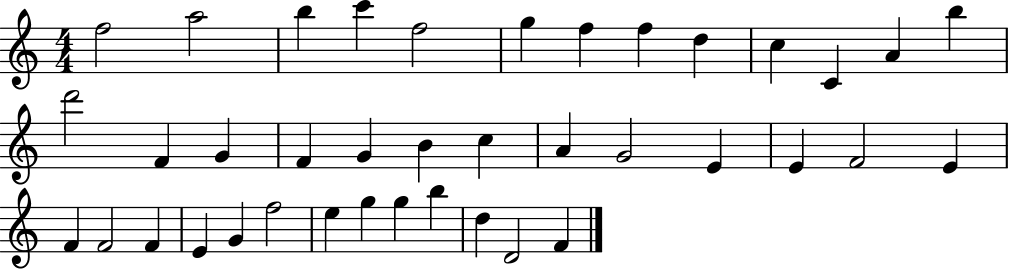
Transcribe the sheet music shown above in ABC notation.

X:1
T:
M:4/4
L:1/8
K:C
f4 a4 | b2 c'2 f4 | g2 f2 f2 d2 | c2 C2 A2 b2 |
d'4 F2 G2 | F2 G2 B2 c2 | A2 G4 E2 | E2 F4 E2 |
F2 F4 F2 | E2 G2 f4 | e2 g2 g2 b2 | d2 D4 F2 |]